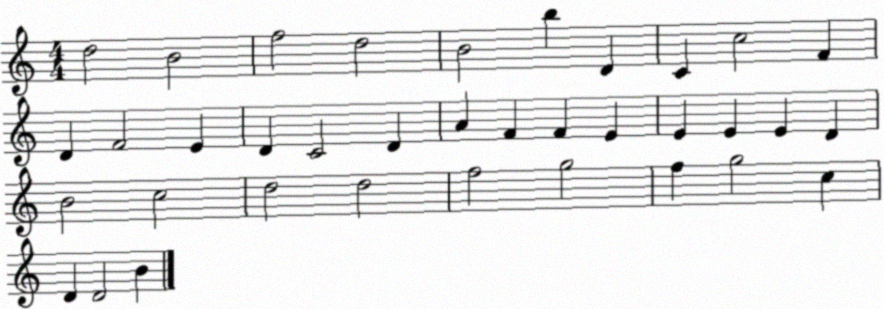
X:1
T:
M:4/4
L:1/8
K:C
d4 B4 | f4 d4 | B4 b2 D2 | C2 c4 F2 |
D2 F4 E2 | D2 C4 D2 | A2 F2 F2 E2 | E2 E2 E2 D2 |
B4 c4 | d4 d4 | f4 g4 | f2 g4 c2 |
D2 D4 B2 |]